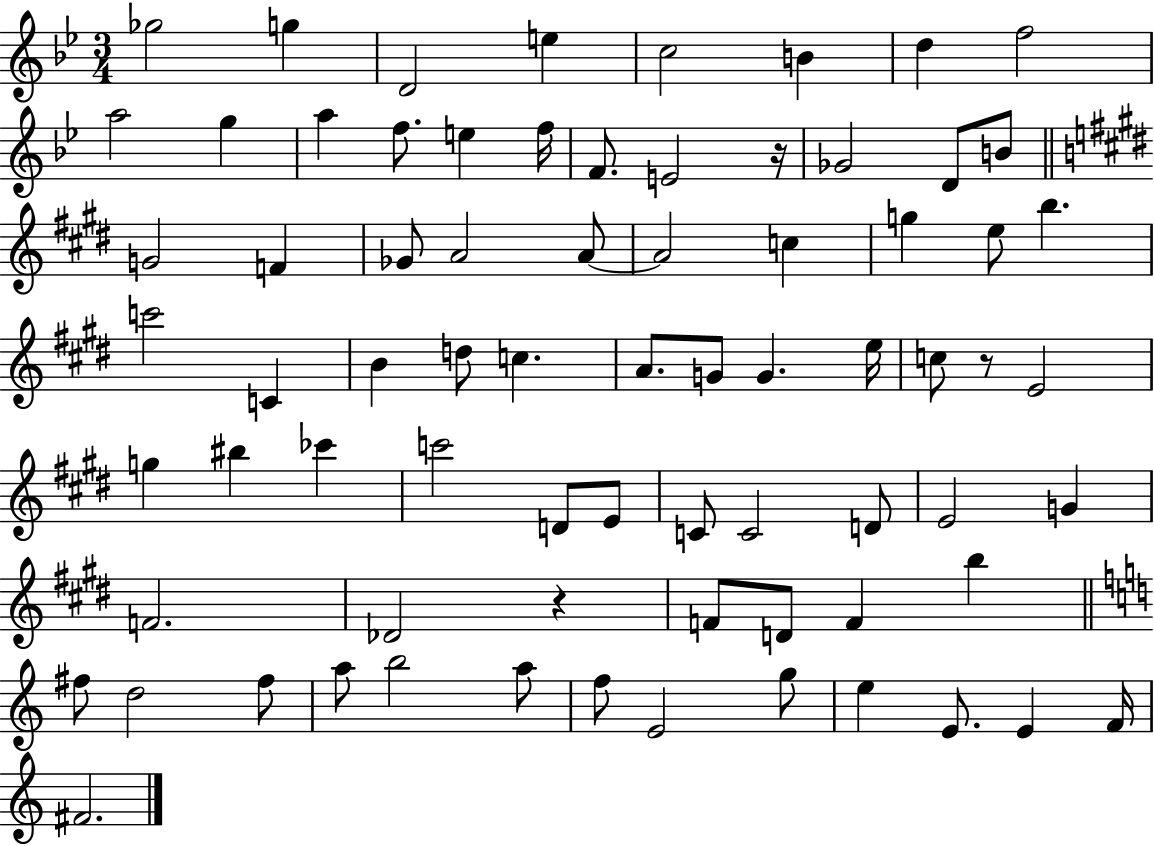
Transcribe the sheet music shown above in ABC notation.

X:1
T:
M:3/4
L:1/8
K:Bb
_g4 =g2 | D4 =e2 | c4 =B2 | d2 f4 |
a4 g2 | a2 f3/2 =e2 f/2 | F3/2 =E4 z/2 | _G4 D =B ||
K:E
=G4 =F2 | _G A4 A- | A4 =c2 | =g2 e b3 |
=c'4 =C2 | B2 =d =c3 | A3/2 =G =G3 e/2 | =c z E4 |
=g2 ^b2 _c'2 | =c'4 =D E | =C =C4 =D | E4 =G2 |
=F6 | _D4 z2 | =F =D =F2 b2 ||
K:C
^f d4 ^f | a b4 a | f E4 g | e2 E3/2 E2 F/2 |
^F6 |]